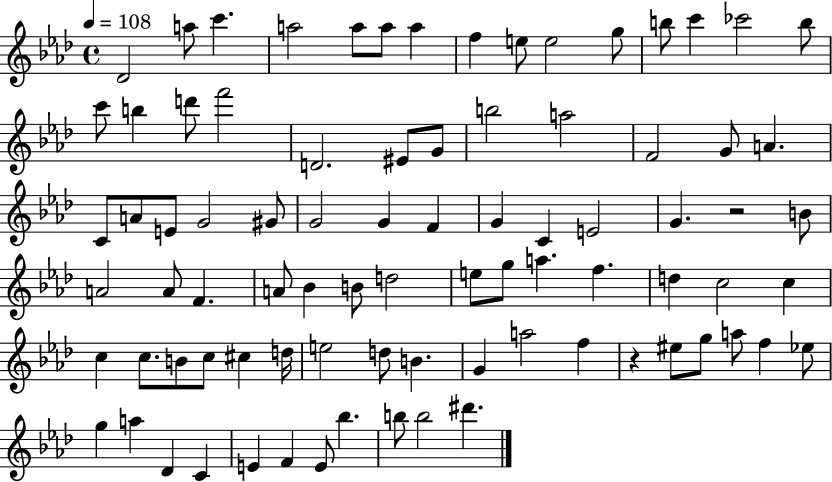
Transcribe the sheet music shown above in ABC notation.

X:1
T:
M:C
L:1/8
Q:1/4=108
K:Ab
D4 =a c'3 | =a4 =a =a =a2 | f2 =e =e4 g | =b c'2 _c'4 =b |
c' =b2 =d' f'4 | =D6 ^E G | =b4 =a4 | F4 G =A3 |
C =A =E G4 ^G | G4 G2 F2 | G2 C2 =E4 | G3 z4 =B |
=A4 =A F3 | =A B2 =B =d4 | =e g =a3 f3 | =d2 c4 c2 |
c2 c3/2 =B c ^c2 =d/2 | =e4 =d =B3 | G2 =a4 f2 | z2 ^e g =a f2 _e |
g2 =a2 D2 C2 | =E2 F2 =E b3 | =b =b4 ^d'3 |]